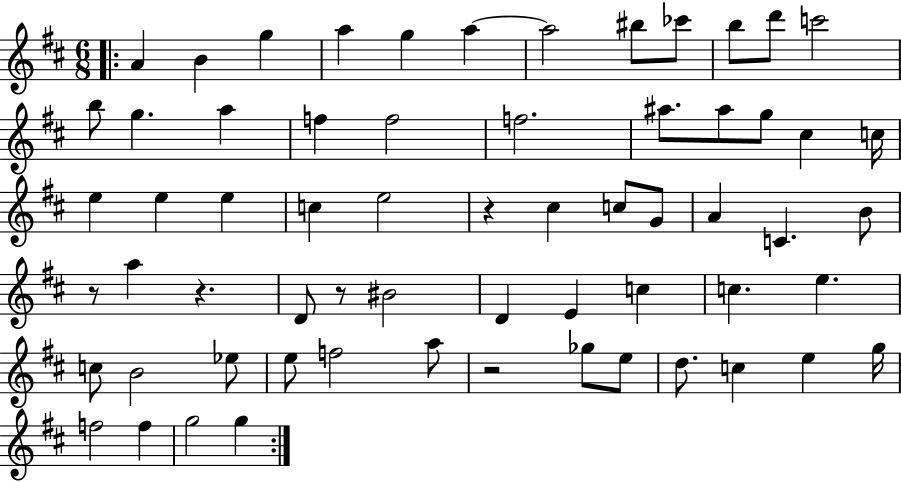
A4/q B4/q G5/q A5/q G5/q A5/q A5/h B#5/e Cb6/e B5/e D6/e C6/h B5/e G5/q. A5/q F5/q F5/h F5/h. A#5/e. A#5/e G5/e C#5/q C5/s E5/q E5/q E5/q C5/q E5/h R/q C#5/q C5/e G4/e A4/q C4/q. B4/e R/e A5/q R/q. D4/e R/e B#4/h D4/q E4/q C5/q C5/q. E5/q. C5/e B4/h Eb5/e E5/e F5/h A5/e R/h Gb5/e E5/e D5/e. C5/q E5/q G5/s F5/h F5/q G5/h G5/q